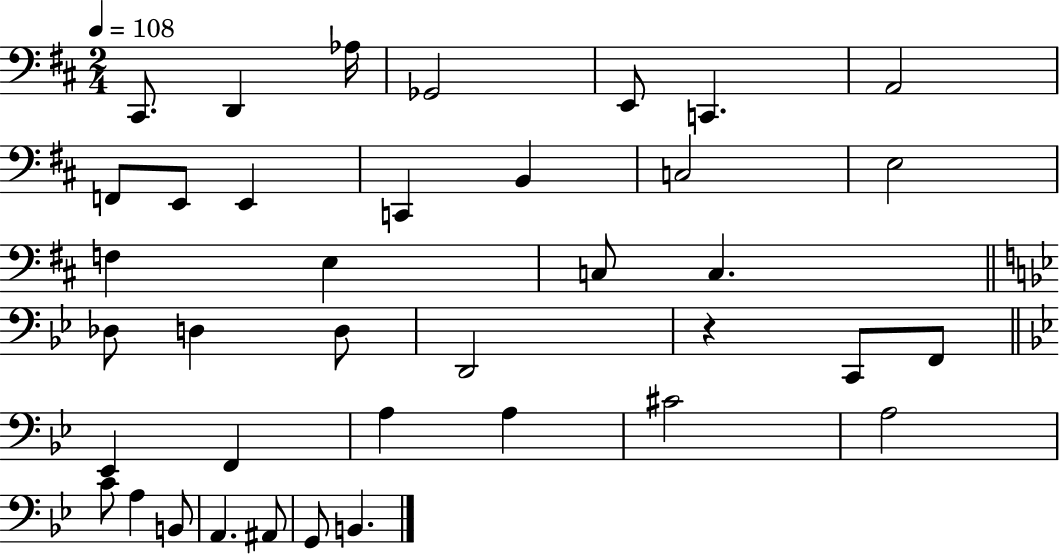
{
  \clef bass
  \numericTimeSignature
  \time 2/4
  \key d \major
  \tempo 4 = 108
  cis,8. d,4 aes16 | ges,2 | e,8 c,4. | a,2 | \break f,8 e,8 e,4 | c,4 b,4 | c2 | e2 | \break f4 e4 | c8 c4. | \bar "||" \break \key bes \major des8 d4 d8 | d,2 | r4 c,8 f,8 | \bar "||" \break \key g \minor ees,4 f,4 | a4 a4 | cis'2 | a2 | \break c'8 a4 b,8 | a,4. ais,8 | g,8 b,4. | \bar "|."
}